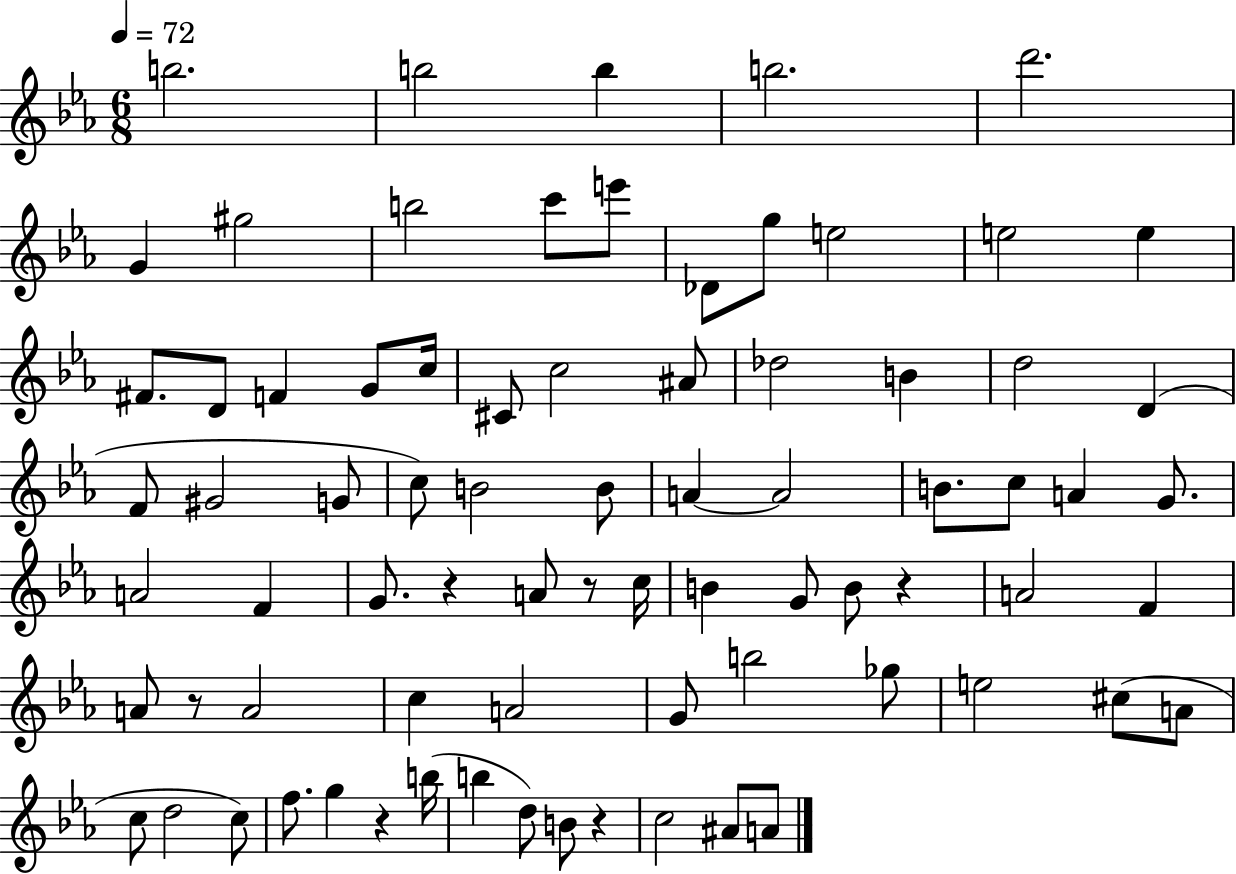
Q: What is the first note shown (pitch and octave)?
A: B5